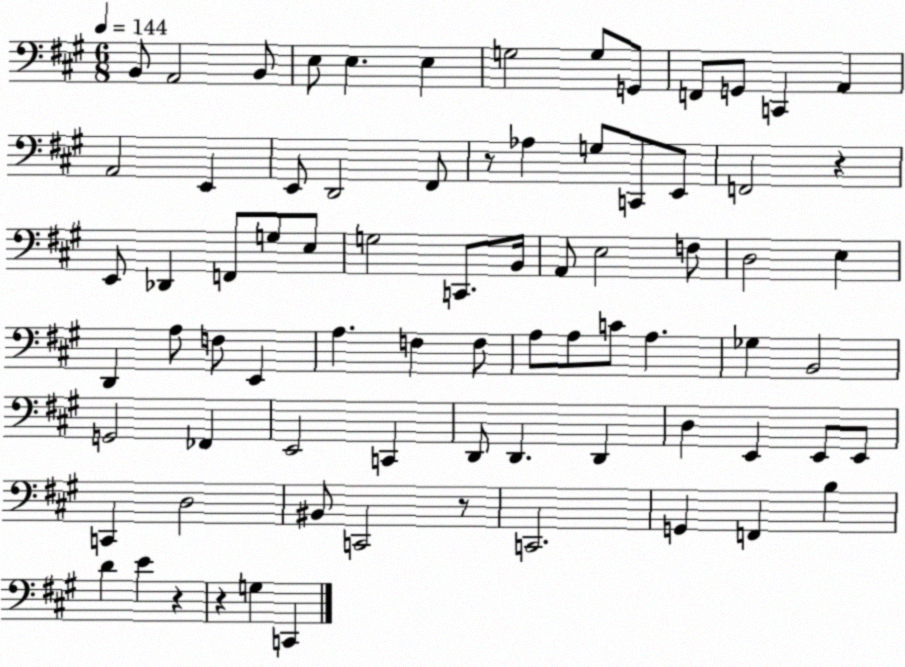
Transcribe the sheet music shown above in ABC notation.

X:1
T:
M:6/8
L:1/8
Q:1/4=144
K:A clef=bass
B,, A,,4 B,, | E, E,3 E,2 | =G,4 =G, =G,, | =F,, =G,, =C,,2 A,,2 |
A,,4 E,,2 | E,, D,,4 F,, | z _A,2 =G, =C,, E,, | =F,,4 z2 |
E,, _D,,2 =F,, =G, E, | =G,4 =C,,3/2 B,,/2 | A,, E,4 =F, | D,4 E,2 |
D,,2 A, =F, E,,2 | A,3 =F,2 =F, | A, A, =C A,3 | _G,2 B,,4 |
=G,,4 _F,,2 | E,,4 =C,,2 | D,, D,,3 D,,2 | D,2 E,,2 E,, E,, |
=C,,2 D,4 | ^B,, =C,,4 z | =C,,6 | =G,,2 =F,,2 B,2 |
D2 E2 z2 | z2 =G,2 =C,,2 |]